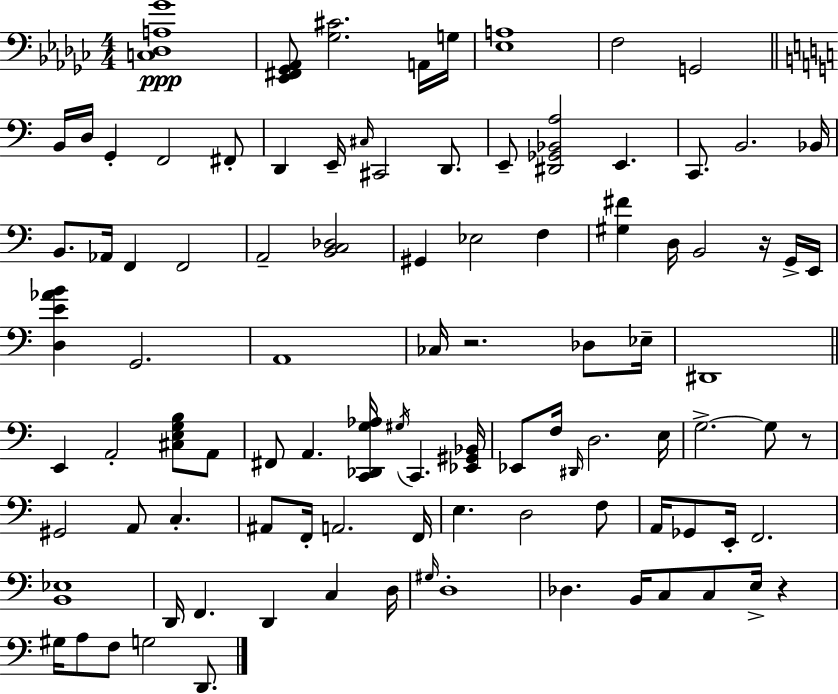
{
  \clef bass
  \numericTimeSignature
  \time 4/4
  \key ees \minor
  <c des a ges'>1\ppp | <ees, fis, ges, aes,>8 <ges cis'>2. a,16 g16 | <ees a>1 | f2 g,2 | \break \bar "||" \break \key c \major b,16 d16 g,4-. f,2 fis,8-. | d,4 e,16-- \grace { cis16 } cis,2 d,8. | e,8-- <dis, ges, bes, a>2 e,4. | c,8. b,2. bes,16 | \break b,8. aes,16 f,4 f,2 | a,2-- <b, c des>2 | gis,4 ees2 f4 | <gis fis'>4 d16 b,2 r16 g,16-> e,16 | \break <d e' aes' b'>4 g,2. | a,1 | ces16 r2. des8 ees16-- | dis,1 | \break \bar "||" \break \key c \major e,4 a,2-. <cis e g b>8 a,8 | fis,8 a,4. <c, des, g aes>16 \acciaccatura { gis16 } c,4. <ees, gis, bes,>16 | ees,8 f16 \grace { dis,16 } d2. e16 | g2.->~ g8 r8 | \break gis,2 a,8 c4.-. | ais,8 f,16-. a,2. f,16 | e4. d2 f8 | a,16 ges,8 e,16-. f,2. | \break <b, ees>1 | d,16 f,4. d,4 c4 d16 | \grace { gis16 } d1-. | des4. b,16 c8 c8 e16-> r4 | \break gis16 a8 f8 g2 d,8. | \bar "|."
}